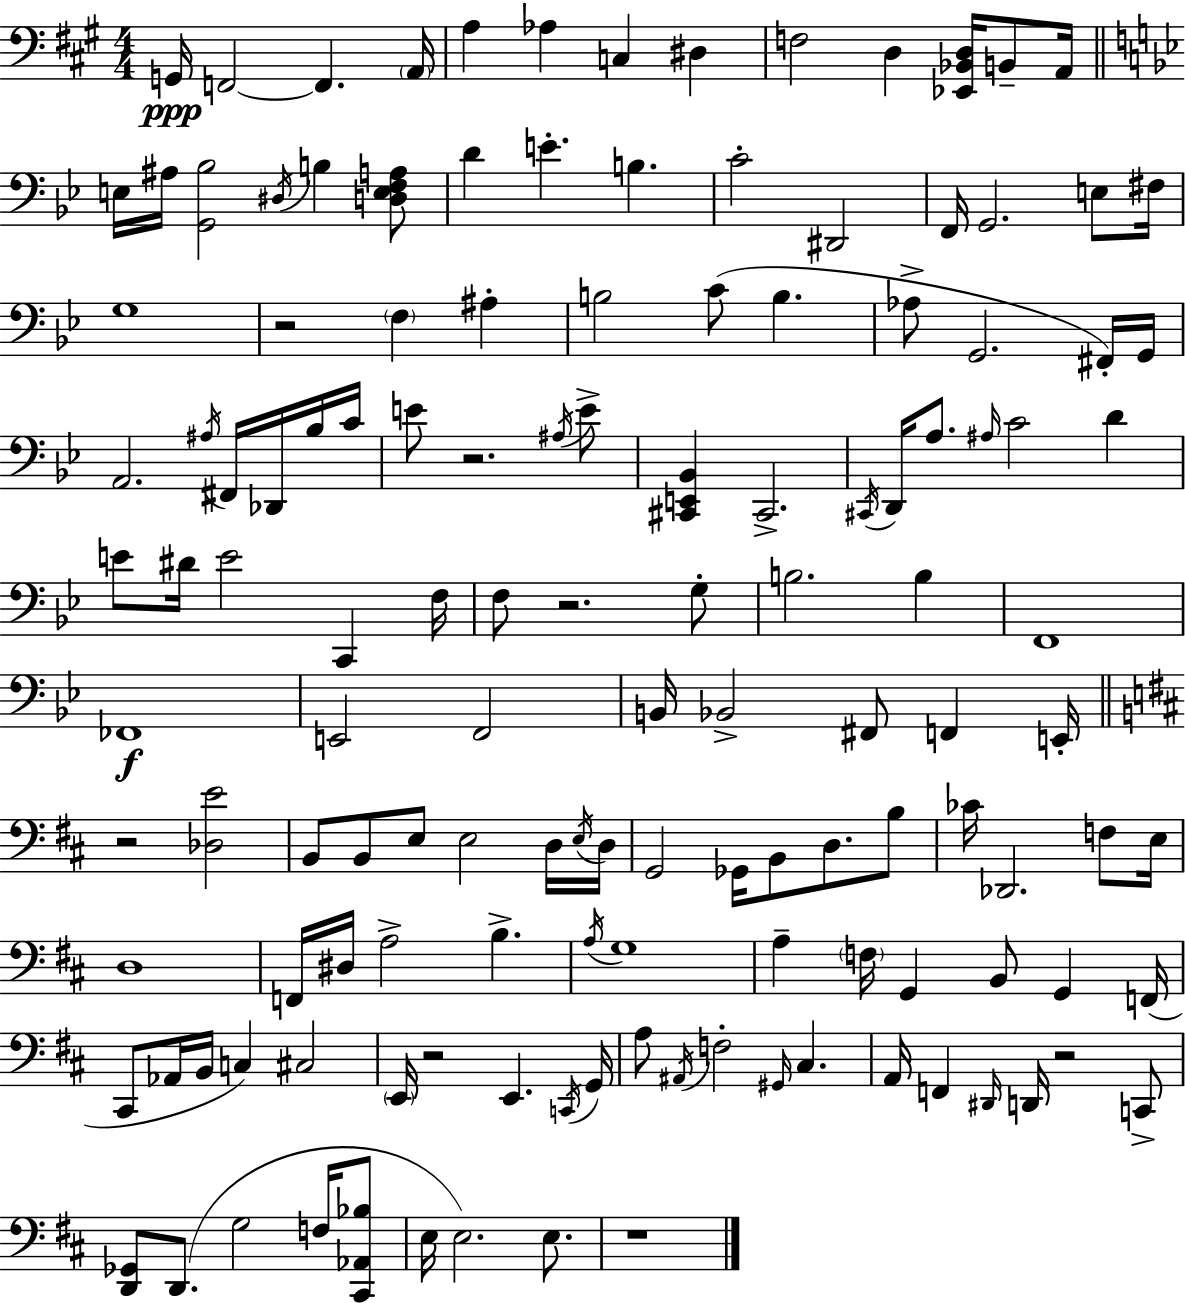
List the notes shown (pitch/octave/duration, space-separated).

G2/s F2/h F2/q. A2/s A3/q Ab3/q C3/q D#3/q F3/h D3/q [Eb2,Bb2,D3]/s B2/e A2/s E3/s A#3/s [G2,Bb3]/h {D#3/s} B3/q [D3,E3,F3,A3]/e D4/q E4/q. B3/q. C4/h D#2/h F2/s G2/h. E3/e F#3/s G3/w R/h F3/q A#3/q B3/h C4/e B3/q. Ab3/e G2/h. F#2/s G2/s A2/h. {A#3/s} F#2/s Db2/s Bb3/s C4/s E4/e R/h. {A#3/s} E4/e [C#2,E2,Bb2]/q C#2/h. {C#2/s} D2/s A3/e. {A#3/s} C4/h D4/q E4/e D#4/s E4/h C2/q F3/s F3/e R/h. G3/e B3/h. B3/q F2/w Fb2/w E2/h F2/h B2/s Bb2/h F#2/e F2/q E2/s R/h [Db3,E4]/h B2/e B2/e E3/e E3/h D3/s {E3/s} D3/s G2/h Gb2/s B2/e D3/e. B3/e Cb4/s Db2/h. F3/e E3/s D3/w F2/s D#3/s A3/h B3/q. {A3/s} G3/w A3/q F3/s G2/q B2/e G2/q F2/s C#2/e Ab2/s B2/s C3/q C#3/h E2/s R/h E2/q. {C2/s} G2/s A3/e {A#2/s} F3/h {G#2/s} C#3/q. A2/s F2/q {D#2/s} D2/s R/h C2/e [D2,Gb2]/e D2/e. G3/h F3/s [C#2,Ab2,Bb3]/e E3/s E3/h. E3/e. R/w